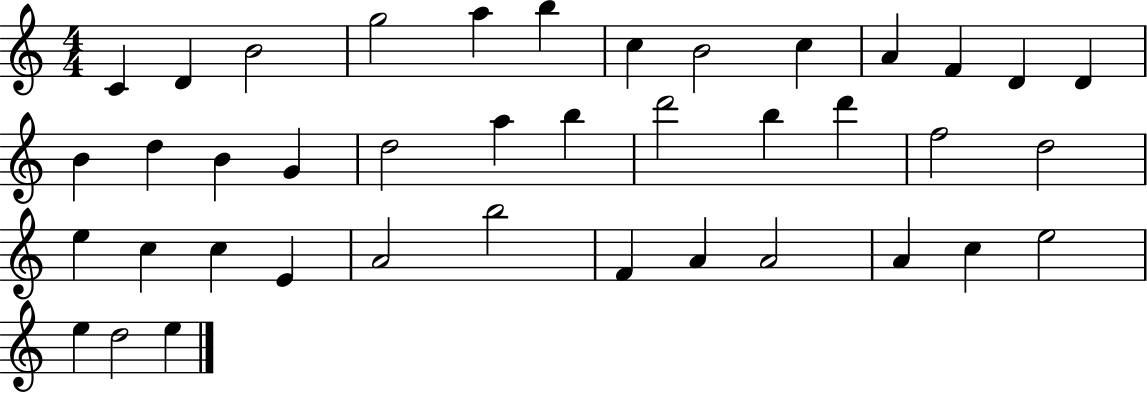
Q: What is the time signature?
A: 4/4